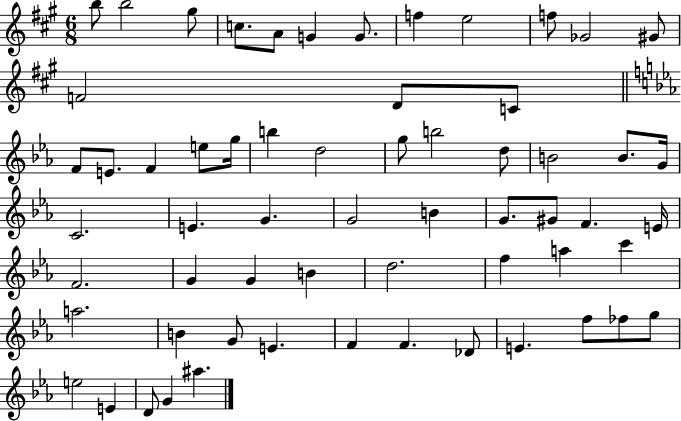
X:1
T:
M:6/8
L:1/8
K:A
b b4 g | =c3/2 A =G2 =G3/2 | =f2 e4 | =f _G4 ^G |
=F4 D =C ||
K:Eb
F =E3/2 F2 =e g/2 | =b2 d4 | g =b4 d | =B4 =B3/2 G/2 |
C6 | =E3 G3 | G4 =B2 | G3/2 ^G F3 =E/2 |
F6 | G2 G2 =B2 | d6 | f2 =a2 c'2 |
=a6 | =B2 G =E3 | F2 F3 _D | =E3 f _f g |
=e4 =E2 | D G2 ^a3 |]